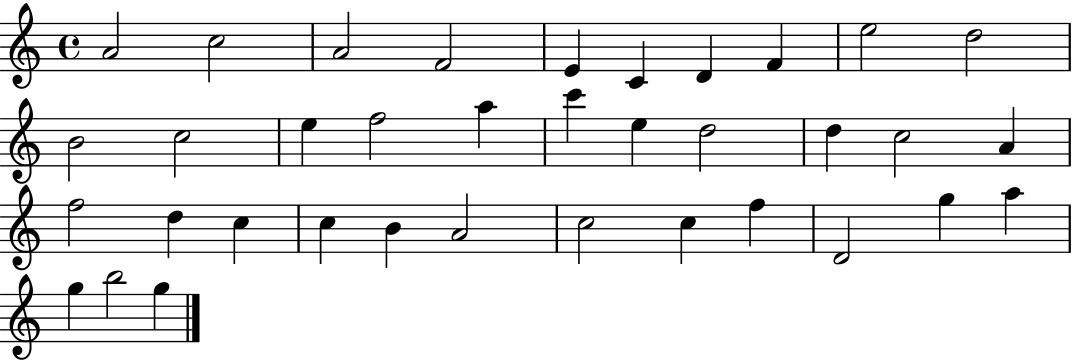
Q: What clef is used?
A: treble